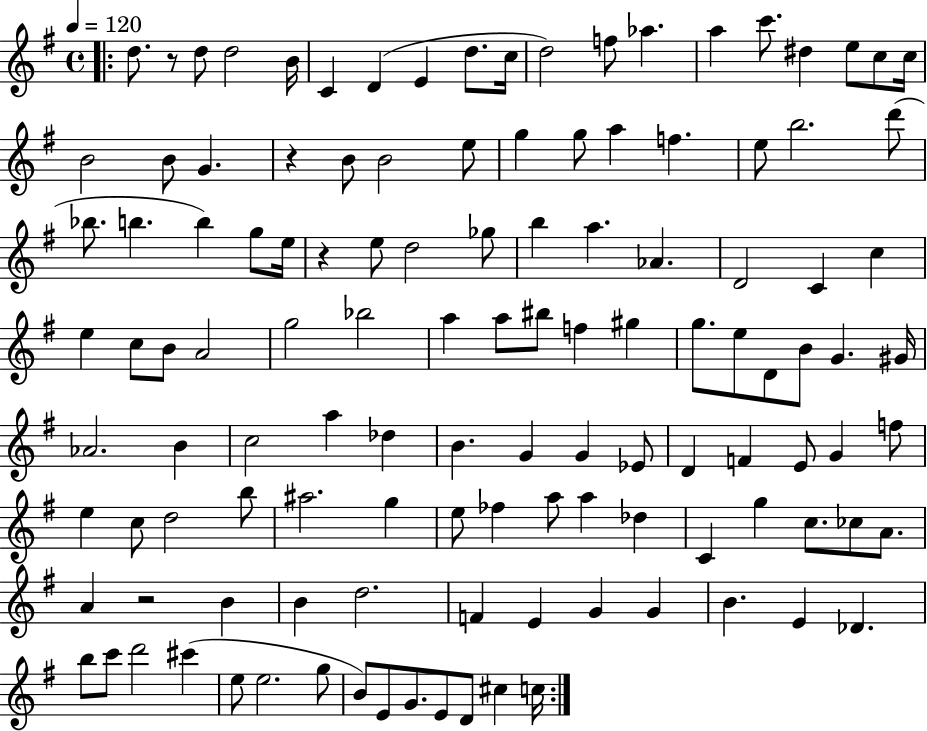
{
  \clef treble
  \time 4/4
  \defaultTimeSignature
  \key g \major
  \tempo 4 = 120
  \repeat volta 2 { \bar ".|:" d''8. r8 d''8 d''2 b'16 | c'4 d'4( e'4 d''8. c''16 | d''2) f''8 aes''4. | a''4 c'''8. dis''4 e''8 c''8 c''16 | \break b'2 b'8 g'4. | r4 b'8 b'2 e''8 | g''4 g''8 a''4 f''4. | e''8 b''2. d'''8( | \break bes''8. b''4. b''4) g''8 e''16 | r4 e''8 d''2 ges''8 | b''4 a''4. aes'4. | d'2 c'4 c''4 | \break e''4 c''8 b'8 a'2 | g''2 bes''2 | a''4 a''8 bis''8 f''4 gis''4 | g''8. e''8 d'8 b'8 g'4. gis'16 | \break aes'2. b'4 | c''2 a''4 des''4 | b'4. g'4 g'4 ees'8 | d'4 f'4 e'8 g'4 f''8 | \break e''4 c''8 d''2 b''8 | ais''2. g''4 | e''8 fes''4 a''8 a''4 des''4 | c'4 g''4 c''8. ces''8 a'8. | \break a'4 r2 b'4 | b'4 d''2. | f'4 e'4 g'4 g'4 | b'4. e'4 des'4. | \break b''8 c'''8 d'''2 cis'''4( | e''8 e''2. g''8 | b'8) e'8 g'8. e'8 d'8 cis''4 c''16 | }
}